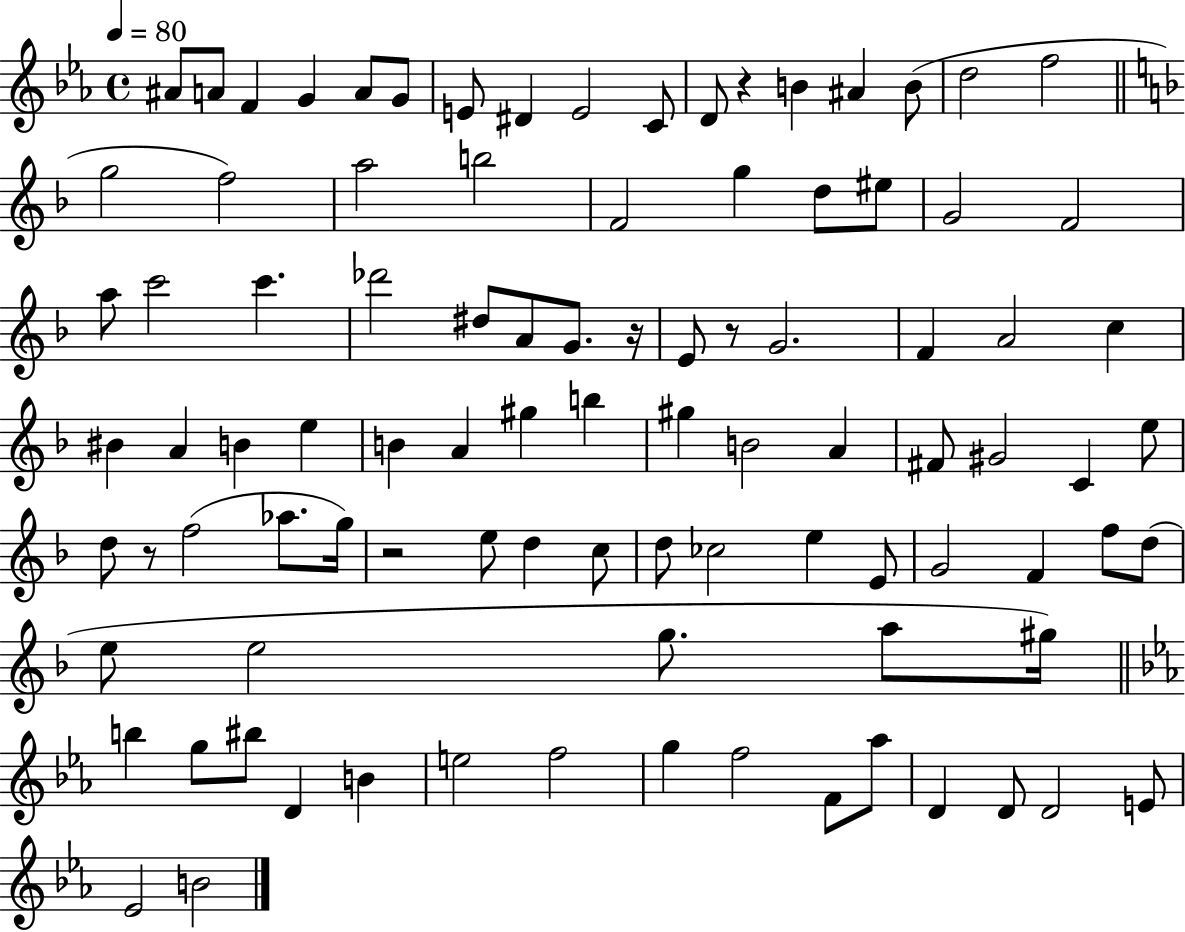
{
  \clef treble
  \time 4/4
  \defaultTimeSignature
  \key ees \major
  \tempo 4 = 80
  ais'8 a'8 f'4 g'4 a'8 g'8 | e'8 dis'4 e'2 c'8 | d'8 r4 b'4 ais'4 b'8( | d''2 f''2 | \break \bar "||" \break \key d \minor g''2 f''2) | a''2 b''2 | f'2 g''4 d''8 eis''8 | g'2 f'2 | \break a''8 c'''2 c'''4. | des'''2 dis''8 a'8 g'8. r16 | e'8 r8 g'2. | f'4 a'2 c''4 | \break bis'4 a'4 b'4 e''4 | b'4 a'4 gis''4 b''4 | gis''4 b'2 a'4 | fis'8 gis'2 c'4 e''8 | \break d''8 r8 f''2( aes''8. g''16) | r2 e''8 d''4 c''8 | d''8 ces''2 e''4 e'8 | g'2 f'4 f''8 d''8( | \break e''8 e''2 g''8. a''8 gis''16) | \bar "||" \break \key c \minor b''4 g''8 bis''8 d'4 b'4 | e''2 f''2 | g''4 f''2 f'8 aes''8 | d'4 d'8 d'2 e'8 | \break ees'2 b'2 | \bar "|."
}